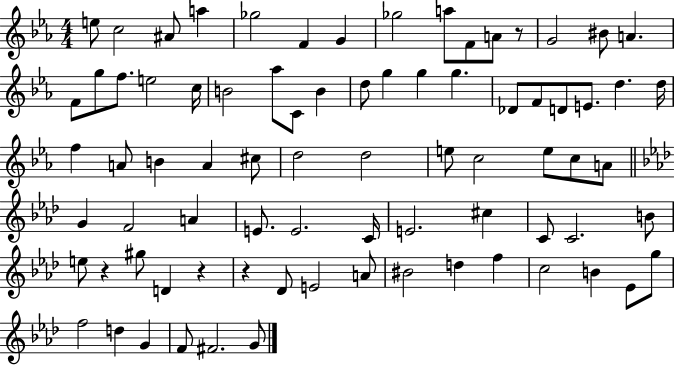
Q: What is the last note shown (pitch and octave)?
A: G4